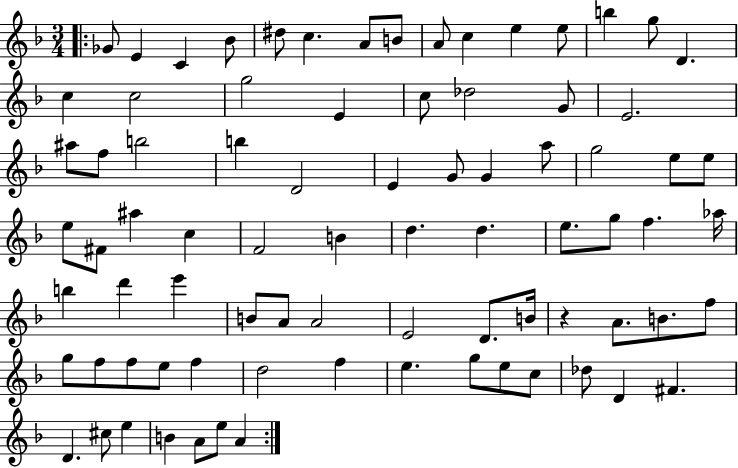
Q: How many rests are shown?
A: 1